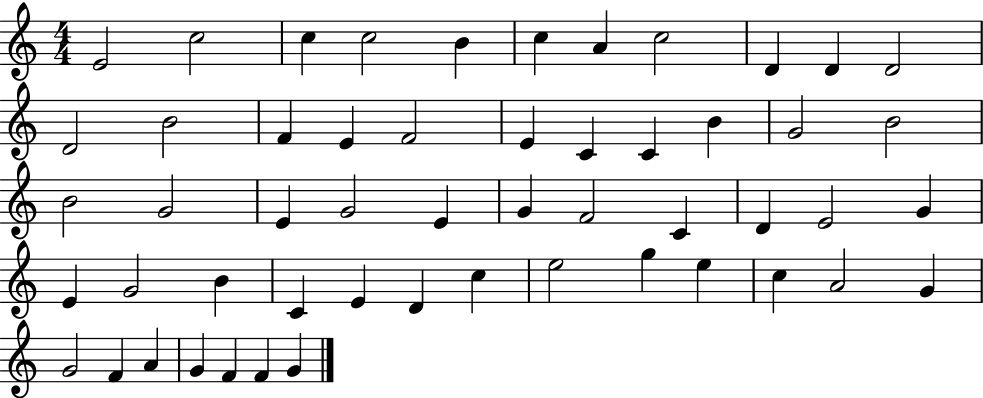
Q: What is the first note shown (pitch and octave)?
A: E4